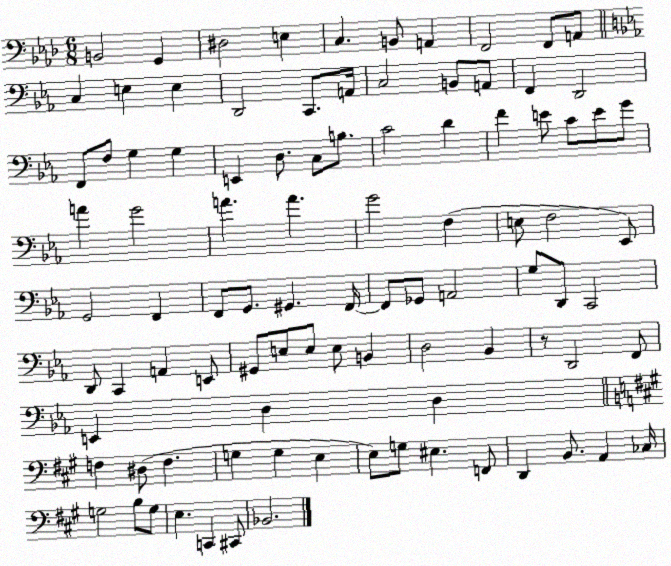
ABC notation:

X:1
T:
M:6/8
L:1/8
K:Ab clef=bass
=B,,4 G,,2 | ^D,4 =E,2 | C,3 =B,, =A,,2 | F,,4 F,, =A,, ||
K:Cm clef=bass
C,2 =E,2 =E,2 | D,,4 C,,3/2 =A,,/2 | C,4 =B,, =A,, | F,,2 D,,4 |
F,, F, G,2 G,2 | =E,,2 D,3/2 C, =B,3/2 | C4 D2 | F2 =E C =E G |
=A2 G4 | =A3 =A3 | G4 (F,2 | =E, F,4 _E,,) |
G,,4 F,,2 | F,, G,,3/2 ^G,,3 F,,/2- | F,, _G,, =A,,4 | G, D,, C,,4 |
D,, C,,2 =A,,2 =E,, | ^G,, =E, =E, =E, =B,,2 | D,4 B,,2 | z D,,4 F,, |
=E,,2 D,2 D,2 ||
K:A clef=bass
=F,2 (^D, =F,3 | =G,2 =G,2 E,2 | E,) =G, ^E,3 =F,, | D,,2 B,,3/2 A,,2 _C,/2 |
=G,4 B, =G, | E,3 =C,,2 ^C,, | _B,,6 |]